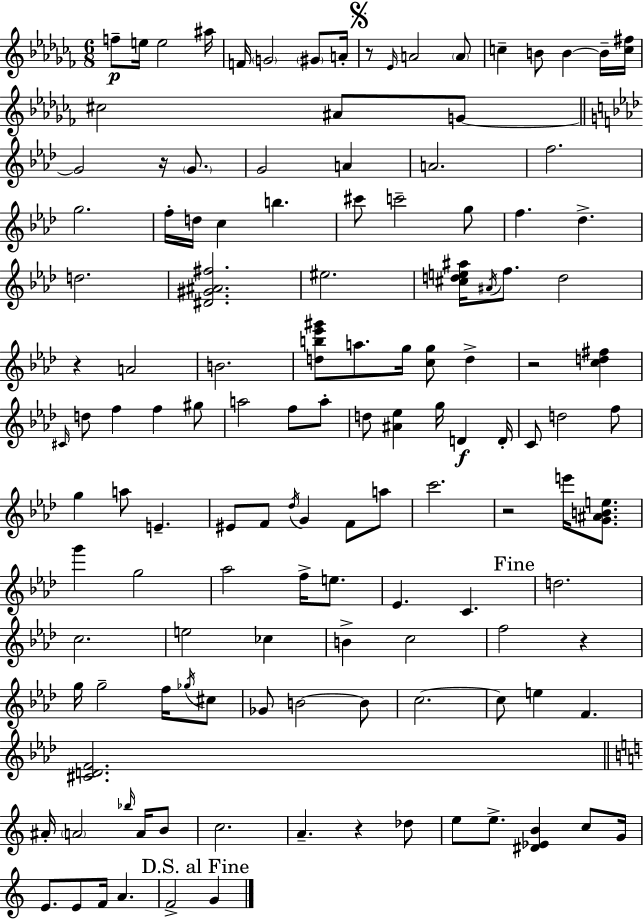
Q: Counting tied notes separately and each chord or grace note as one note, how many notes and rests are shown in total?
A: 131